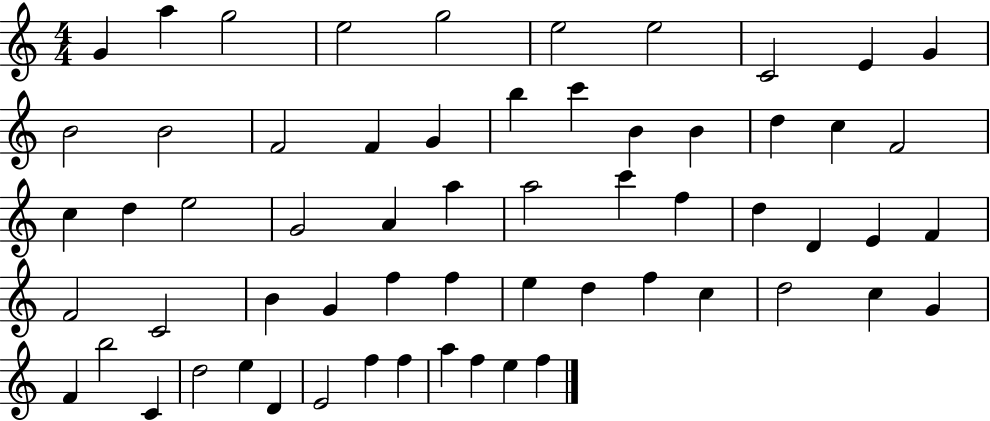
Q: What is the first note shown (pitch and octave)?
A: G4